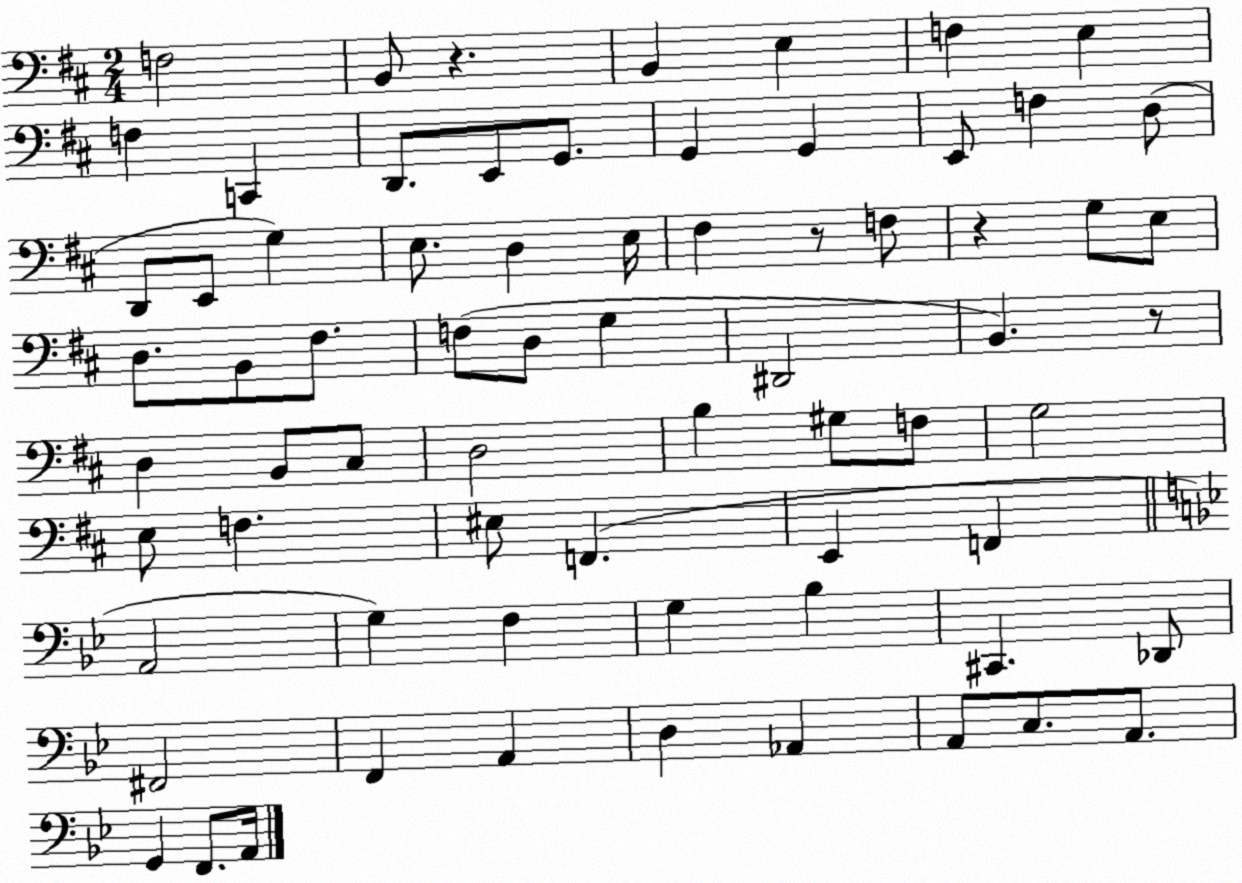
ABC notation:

X:1
T:
M:2/4
L:1/8
K:D clef=bass
=F,4 | B,, z3 | B,,2 E,2 | =F,2 E,2 |
=F,2 =C,,2 | D,,3/2 E,, G,,3/2 | G,,2 G,,2 | E,, =F,2 (D, |
D,, E,, G,2) | E,3/2 D,2 E,/2 | F,2 z =F, | z2 G, E, |
D,3/2 B,, F,3/2 | (=F, D, G,2 | ^D,,4 | B,,3) z |
D,2 B,, C, | D,4 | B,2 ^G, =F, | G,4 |
E, =F,3 | ^E, (=F,,3 | E,,2 =F,,2 ||
K:Gm clef=bass
A,,4 | G,2) F,2 | G,2 B,2 | ^C,,3 _D,, |
^F,,4 | F,,2 A,,2 | D,2 _A,,2 | A,, C,3/2 A,,3/2 |
G,,2 F,,3/2 A,,/2 |]